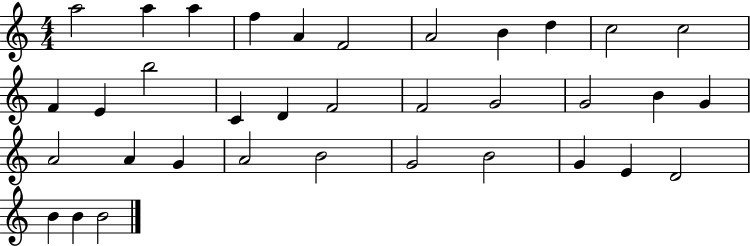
A5/h A5/q A5/q F5/q A4/q F4/h A4/h B4/q D5/q C5/h C5/h F4/q E4/q B5/h C4/q D4/q F4/h F4/h G4/h G4/h B4/q G4/q A4/h A4/q G4/q A4/h B4/h G4/h B4/h G4/q E4/q D4/h B4/q B4/q B4/h